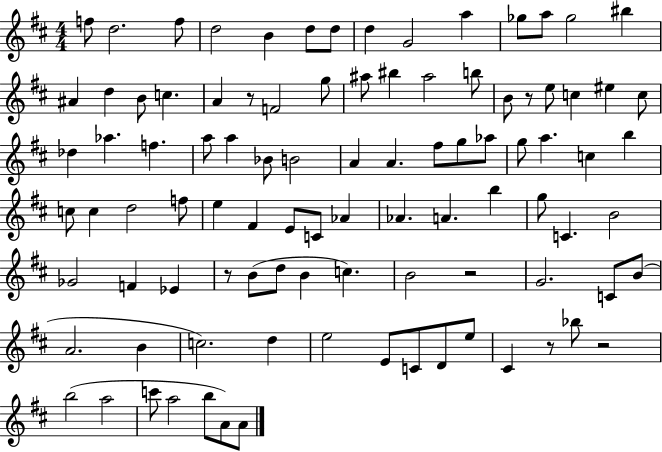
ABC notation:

X:1
T:
M:4/4
L:1/8
K:D
=f d6 =f | d4 B2 d d | d2 G4 a2 | _g a _g4 ^b2 |
^A2 d2 B =c3 | A2 z =F4 g | ^a ^b2 ^a4 =b | B z e =c2 ^e2 =c |
_d2 _a3 =f3 | a a2 _B =B4 | A2 A3 f g _a | g a3 =c2 b2 |
=c =c2 d4 =f | e2 F2 E =C _A2 | _A3 =A3 b2 | g =C3 B4 |
_G4 =F2 _E2 | z (B d B2 =c3) | B4 z4 | G6 =C (B |
A6 B2 | =c6) d2 | e4 E =C D e | C2 z _b z4 |
(b4 a4 | =c' a4 b A) A |]